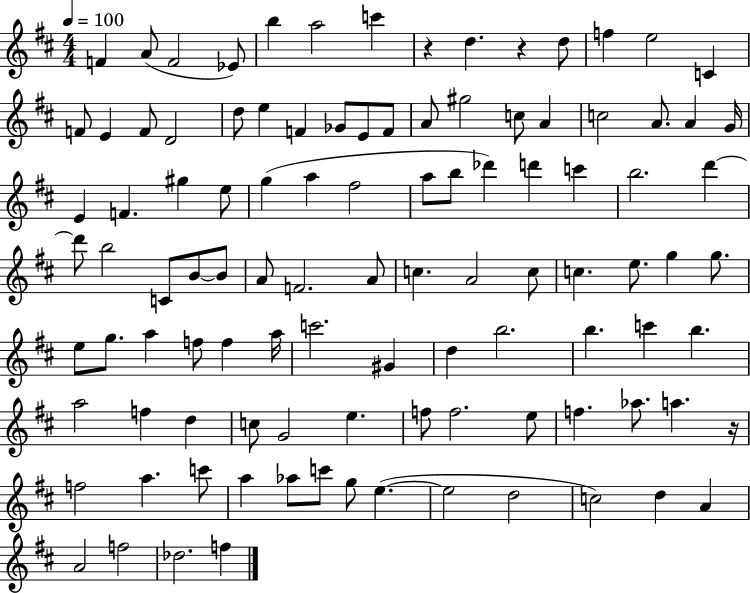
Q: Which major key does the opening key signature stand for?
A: D major